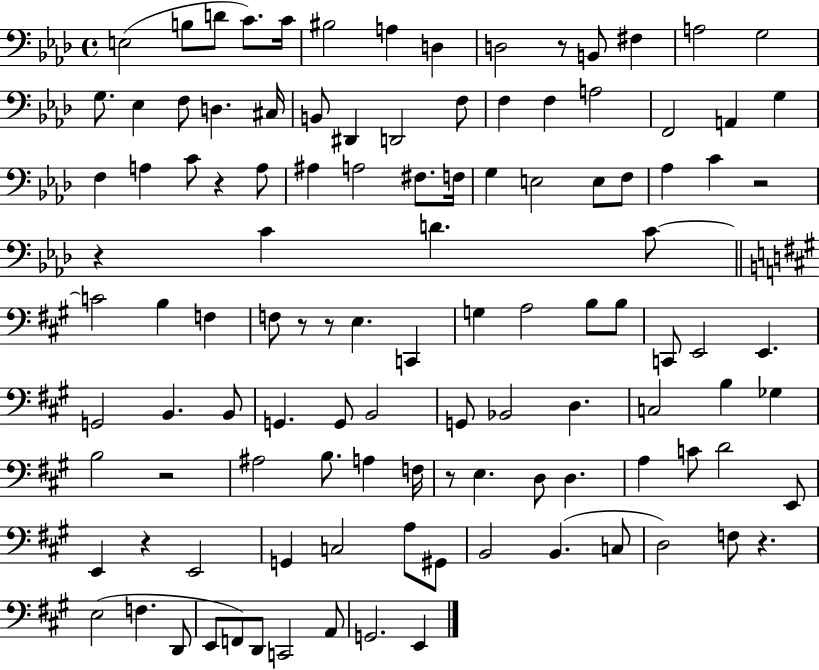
E3/h B3/e D4/e C4/e. C4/s B#3/h A3/q D3/q D3/h R/e B2/e F#3/q A3/h G3/h G3/e. Eb3/q F3/e D3/q. C#3/s B2/e D#2/q D2/h F3/e F3/q F3/q A3/h F2/h A2/q G3/q F3/q A3/q C4/e R/q A3/e A#3/q A3/h F#3/e. F3/s G3/q E3/h E3/e F3/e Ab3/q C4/q R/h R/q C4/q D4/q. C4/e C4/h B3/q F3/q F3/e R/e R/e E3/q. C2/q G3/q A3/h B3/e B3/e C2/e E2/h E2/q. G2/h B2/q. B2/e G2/q. G2/e B2/h G2/e Bb2/h D3/q. C3/h B3/q Gb3/q B3/h R/h A#3/h B3/e. A3/q F3/s R/e E3/q. D3/e D3/q. A3/q C4/e D4/h E2/e E2/q R/q E2/h G2/q C3/h A3/e G#2/e B2/h B2/q. C3/e D3/h F3/e R/q. E3/h F3/q. D2/e E2/e F2/e D2/e C2/h A2/e G2/h. E2/q